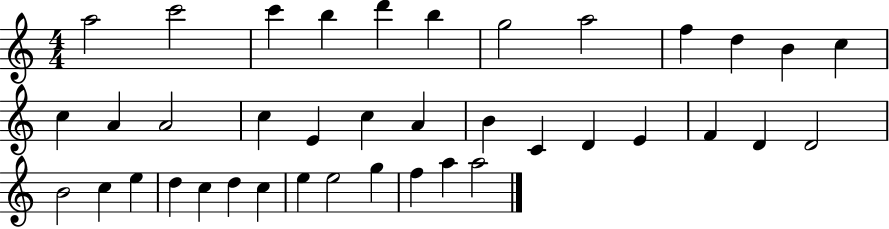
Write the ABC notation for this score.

X:1
T:
M:4/4
L:1/8
K:C
a4 c'4 | c'2 b2 d'2 b2 | g4 a4 | f2 d2 B2 c2 |
c2 A2 A4 | c2 E2 c2 A2 | B2 C2 D2 E2 | F2 D2 D4 |
B4 c2 e2 | d2 c2 d2 c2 | e2 e4 g2 | f2 a2 a4 |]